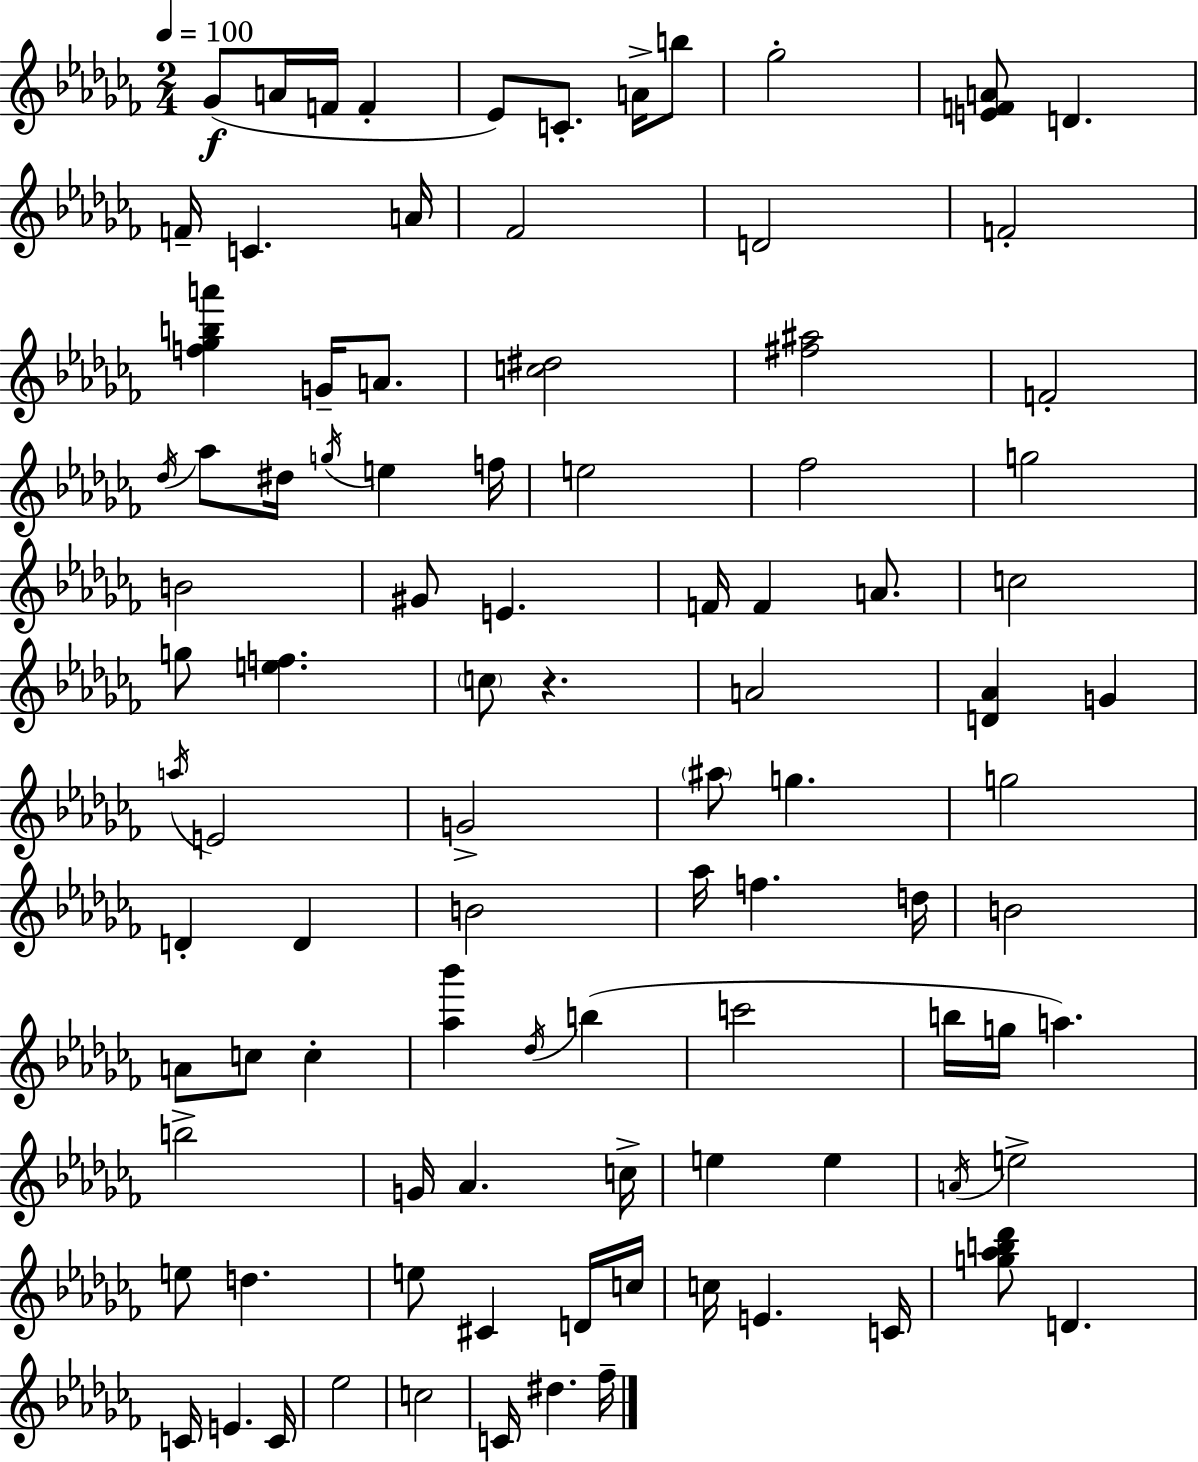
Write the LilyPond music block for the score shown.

{
  \clef treble
  \numericTimeSignature
  \time 2/4
  \key aes \minor
  \tempo 4 = 100
  ges'8(\f a'16 f'16 f'4-. | ees'8) c'8.-. a'16-> b''8 | ges''2-. | <e' f' a'>8 d'4. | \break f'16-- c'4. a'16 | fes'2 | d'2 | f'2-. | \break <f'' ges'' b'' a'''>4 g'16-- a'8. | <c'' dis''>2 | <fis'' ais''>2 | f'2-. | \break \acciaccatura { des''16 } aes''8 dis''16 \acciaccatura { g''16 } e''4 f''16 | e''2 | fes''2 | g''2 | \break b'2 | gis'8 e'4. | f'16 f'4 a'8. | c''2 | \break g''8 <e'' f''>4. | \parenthesize c''8 r4. | a'2 | <d' aes'>4 g'4 | \break \acciaccatura { a''16 } e'2 | g'2-> | \parenthesize ais''8 g''4. | g''2 | \break d'4-. d'4 | b'2 | aes''16 f''4. d''16 | b'2 | \break a'8 c''8 c''4-. | <aes'' bes'''>4 \acciaccatura { des''16 }( b''4 | c'''2 | b''16 g''16 a''4.) | \break b''2-> | g'16 aes'4. c''16-> | e''4 e''4 | \acciaccatura { a'16 } e''2-> | \break e''8 d''4. | e''8 cis'4 d'16 c''16 | c''16 e'4. c'16 | <g'' aes'' b'' des'''>8 d'4. | \break c'16 e'4. c'16 | ees''2 | c''2 | c'16 dis''4. fes''16-- | \break \bar "|."
}